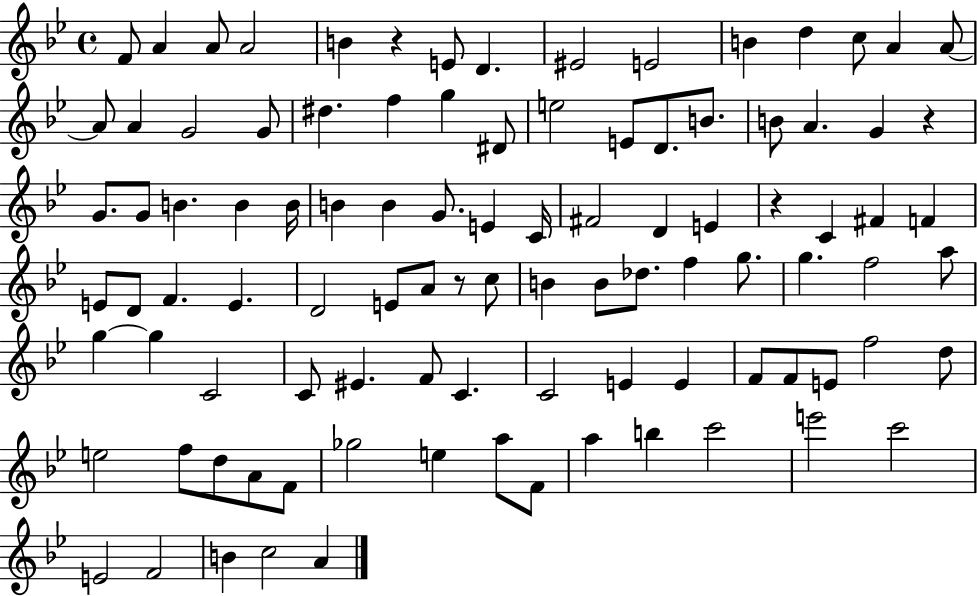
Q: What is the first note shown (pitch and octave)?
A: F4